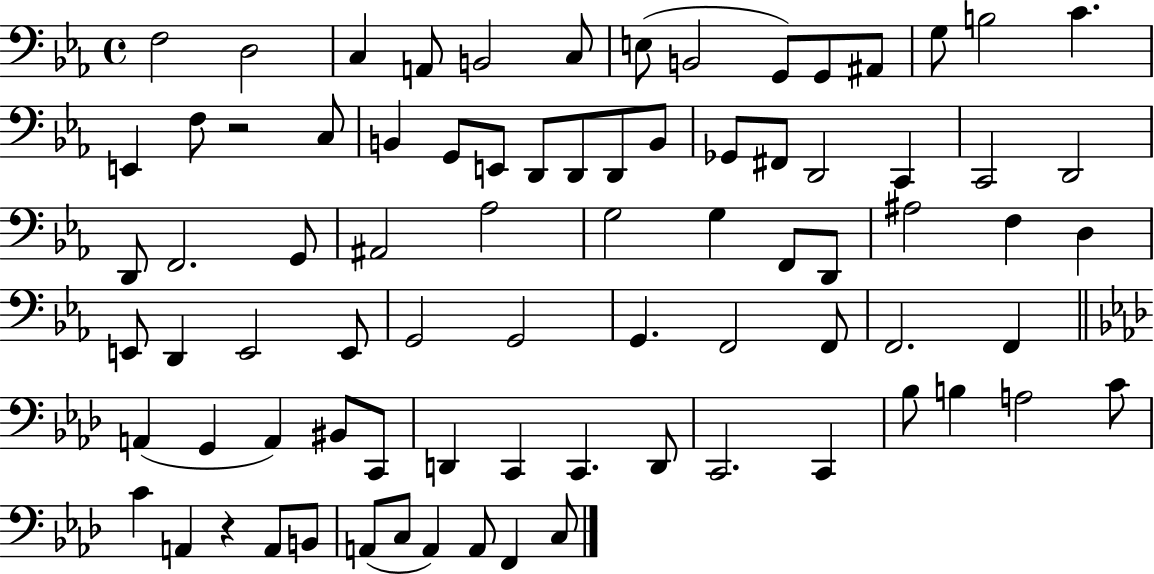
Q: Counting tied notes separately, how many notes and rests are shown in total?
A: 80